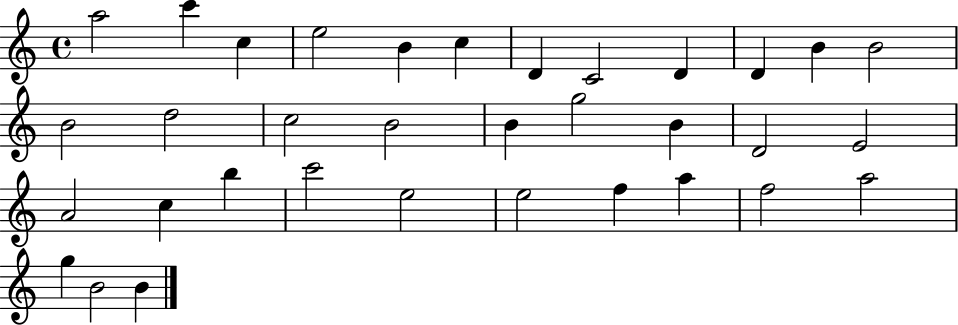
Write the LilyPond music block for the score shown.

{
  \clef treble
  \time 4/4
  \defaultTimeSignature
  \key c \major
  a''2 c'''4 c''4 | e''2 b'4 c''4 | d'4 c'2 d'4 | d'4 b'4 b'2 | \break b'2 d''2 | c''2 b'2 | b'4 g''2 b'4 | d'2 e'2 | \break a'2 c''4 b''4 | c'''2 e''2 | e''2 f''4 a''4 | f''2 a''2 | \break g''4 b'2 b'4 | \bar "|."
}